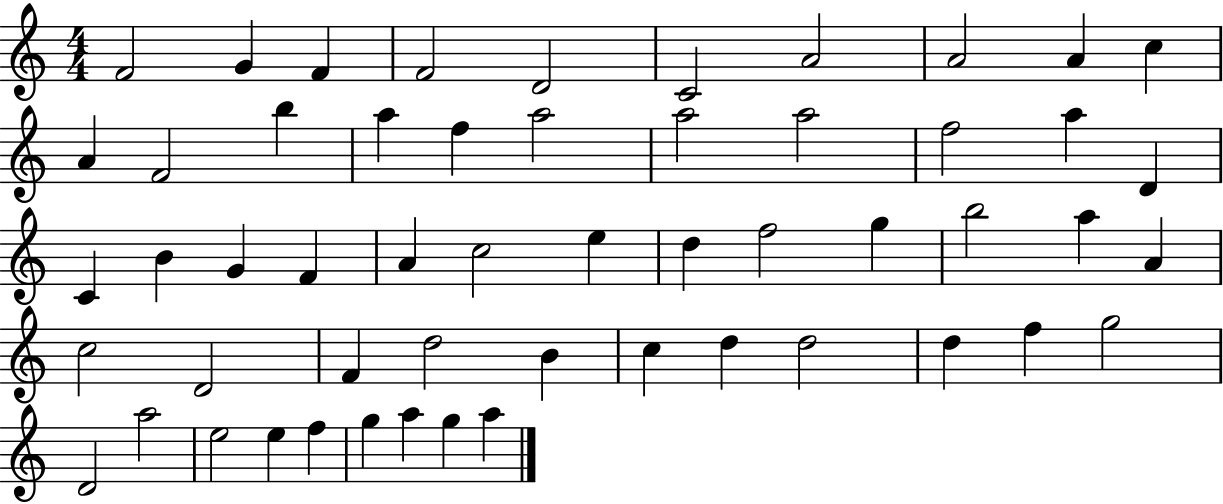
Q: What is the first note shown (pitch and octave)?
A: F4